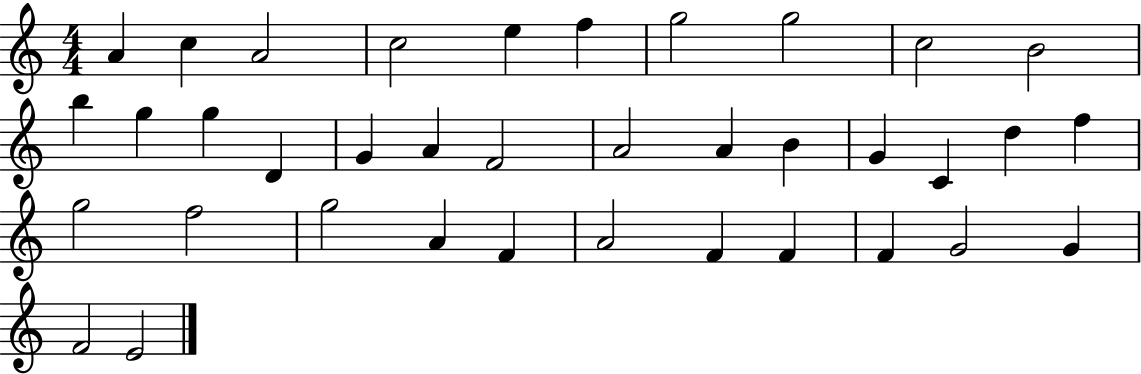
{
  \clef treble
  \numericTimeSignature
  \time 4/4
  \key c \major
  a'4 c''4 a'2 | c''2 e''4 f''4 | g''2 g''2 | c''2 b'2 | \break b''4 g''4 g''4 d'4 | g'4 a'4 f'2 | a'2 a'4 b'4 | g'4 c'4 d''4 f''4 | \break g''2 f''2 | g''2 a'4 f'4 | a'2 f'4 f'4 | f'4 g'2 g'4 | \break f'2 e'2 | \bar "|."
}